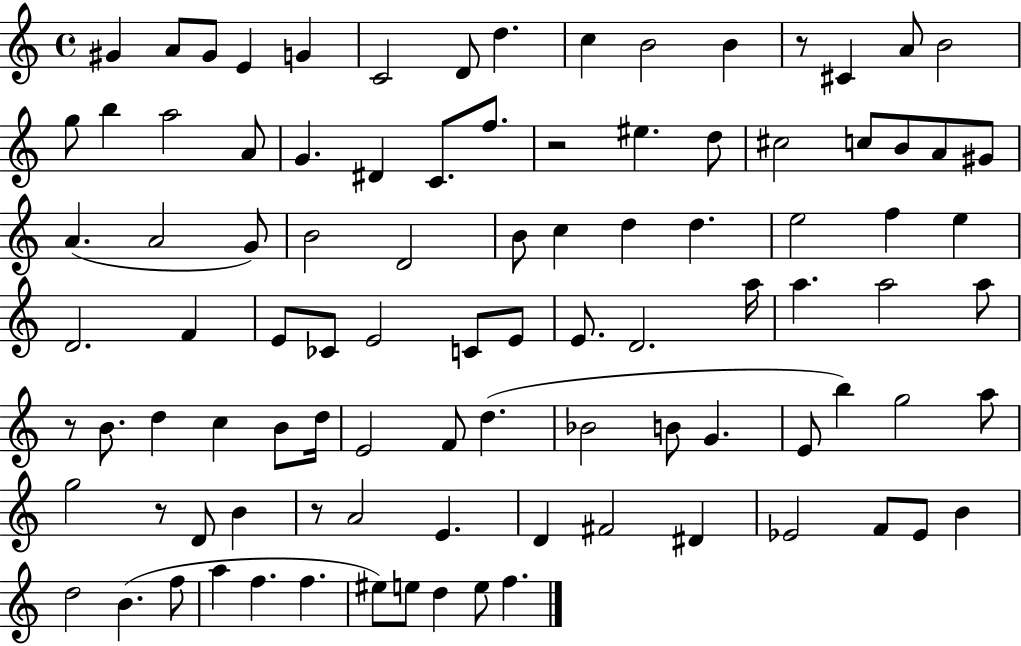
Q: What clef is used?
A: treble